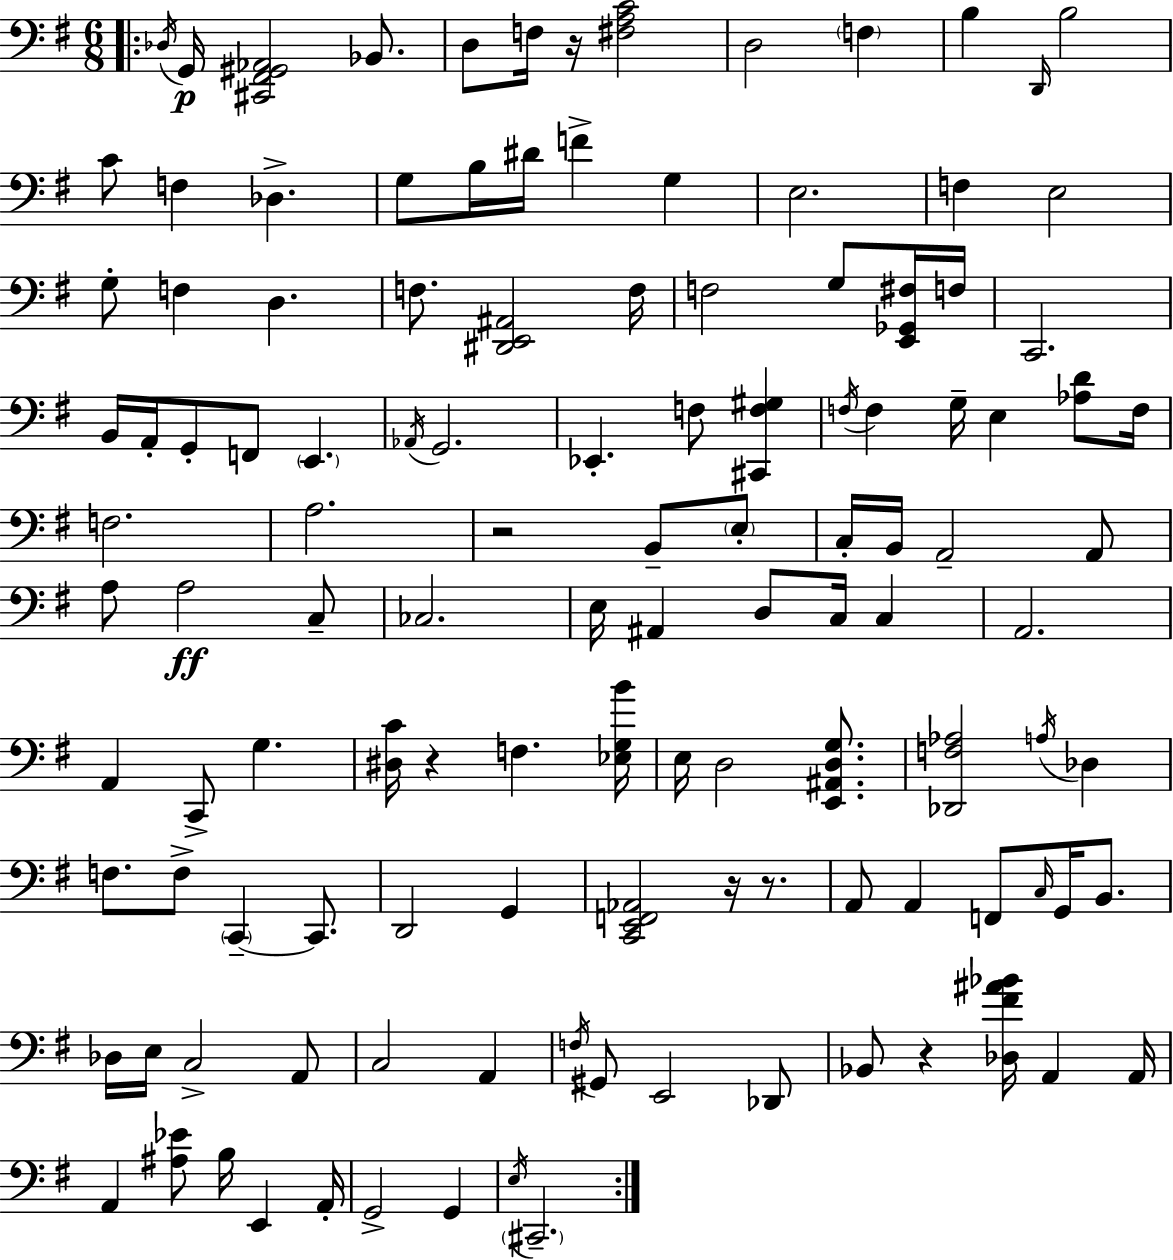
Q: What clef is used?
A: bass